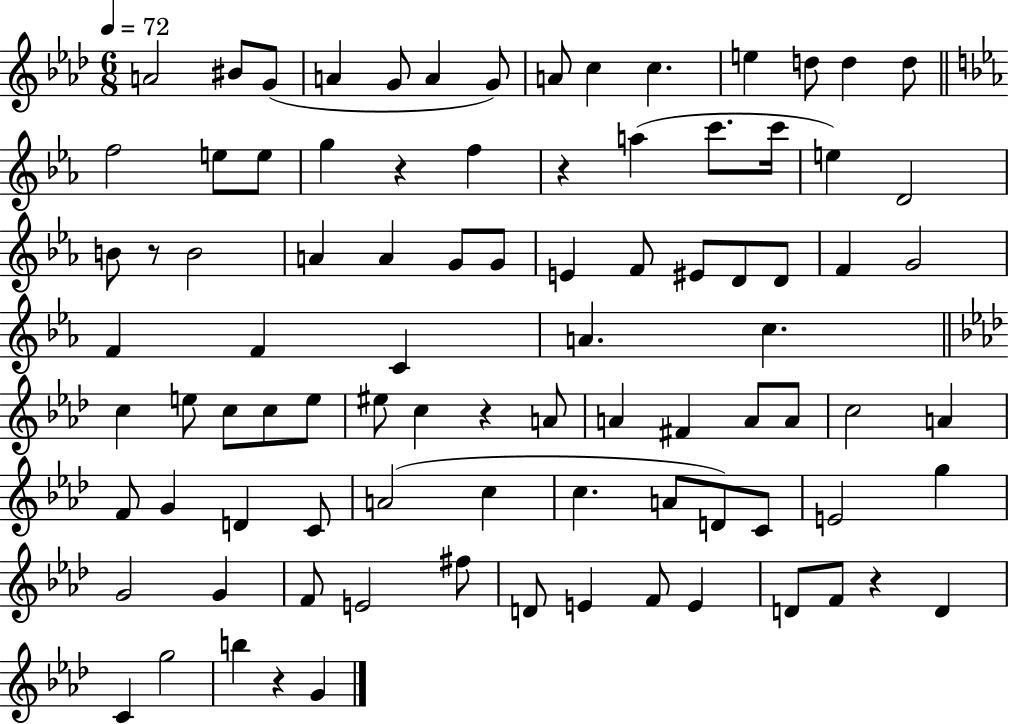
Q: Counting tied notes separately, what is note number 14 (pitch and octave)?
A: D5